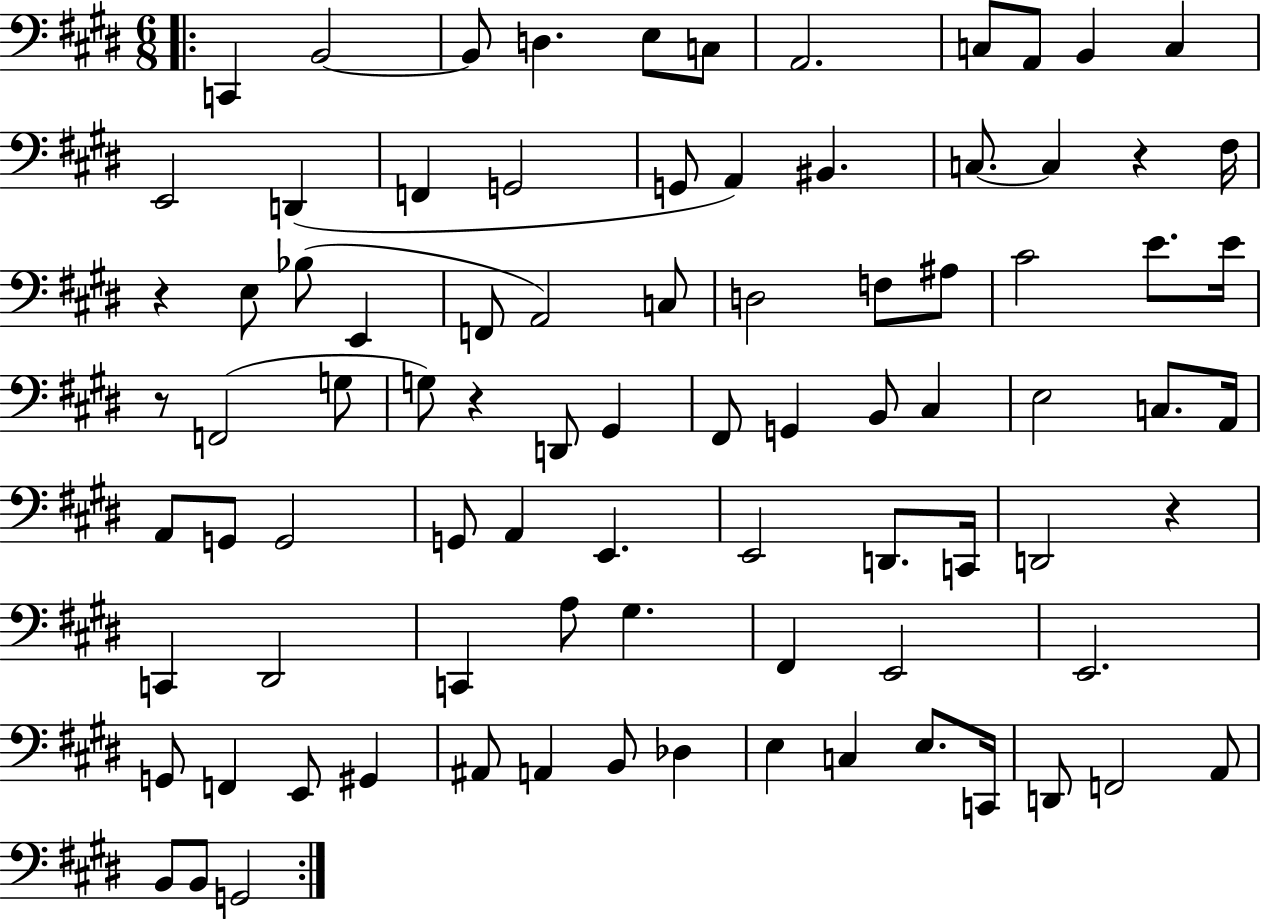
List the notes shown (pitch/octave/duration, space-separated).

C2/q B2/h B2/e D3/q. E3/e C3/e A2/h. C3/e A2/e B2/q C3/q E2/h D2/q F2/q G2/h G2/e A2/q B#2/q. C3/e. C3/q R/q F#3/s R/q E3/e Bb3/e E2/q F2/e A2/h C3/e D3/h F3/e A#3/e C#4/h E4/e. E4/s R/e F2/h G3/e G3/e R/q D2/e G#2/q F#2/e G2/q B2/e C#3/q E3/h C3/e. A2/s A2/e G2/e G2/h G2/e A2/q E2/q. E2/h D2/e. C2/s D2/h R/q C2/q D#2/h C2/q A3/e G#3/q. F#2/q E2/h E2/h. G2/e F2/q E2/e G#2/q A#2/e A2/q B2/e Db3/q E3/q C3/q E3/e. C2/s D2/e F2/h A2/e B2/e B2/e G2/h